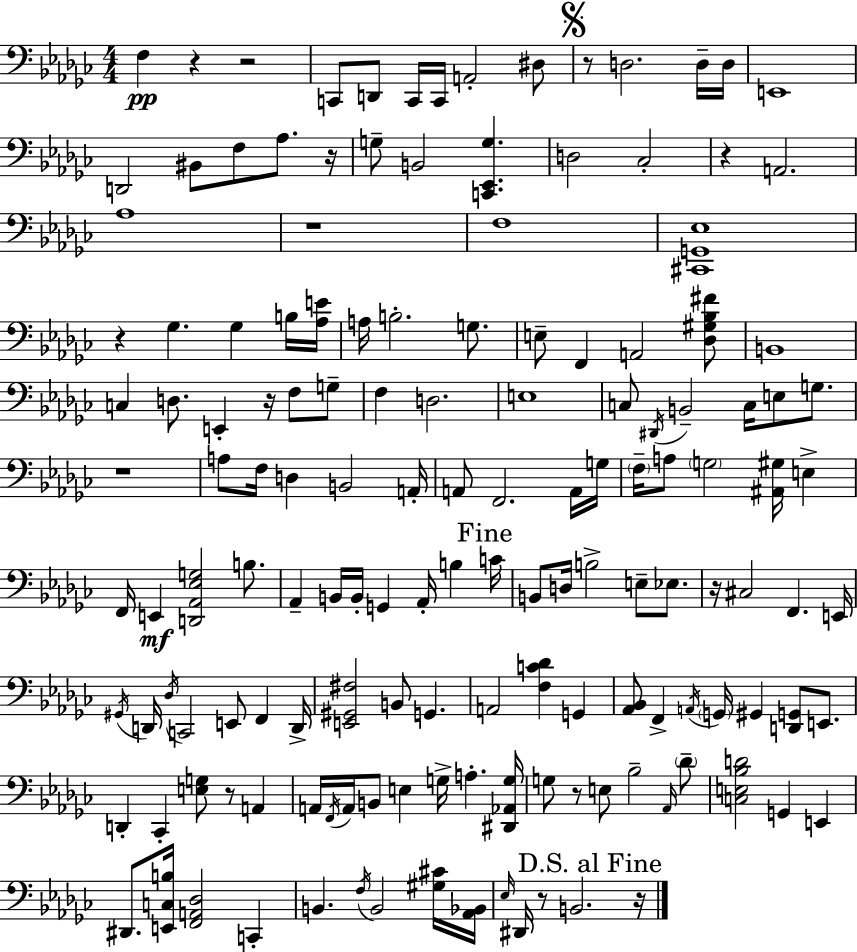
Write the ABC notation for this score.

X:1
T:
M:4/4
L:1/8
K:Ebm clef=bass
!pp!F,2 z2 z4 | =C,, =D,, =C,,/2 =C,,/2 .=A,,4 ^D, !segno!| z =D,6 !tenuto!=D,/2 =D,/2 | =E,,8 |
=D,,4 ^B,, F, A,3/2 z/2 | !tenuto!=G, =B,,4 [=C,,E,,=G,]3 | =D,4 .C,4 | z2 =A,,6 |
A,8 | z8 | F,8 | [^C,,=G,,E,]8 |
z2 G,3 G,2 =B,/2 [A,=E]/2 | =A,/2 .=B,6 =G,3/2 | !tenuto!=E, F,,2 =A,,4 [D,^G,B,^F] | =B,,8 |
=C,2 =D,3/2 .=E,,2 z/2 F, !tenuto!=G, | F,2 =D,6 | =E,8 | =C, {/^D,,/2} !tenuto!=B,,4 =C,/2 =E, =G,3/2 |
z8 | =A, F,/2 =D,2 =B,,4 .=A,,/2 | =A,, F,,6 =A,,/2 =G,/2 | !tenuto!F,/2 =A, =G,4 [^A,,^G,]/2 !accent!=E,2 |
F,,/2 !mf!=E,,2 [=D,,A,,_E,=G,]4 =B,3/2 | !tenuto!A,,2 =B,,/2 .=B,,/2 =G,,2 .A,,/2 =B,2 =C/2 "^Fine"| =B,, =D,/2 !accent!=B,4 !tenuto!=E, _E,3/2 | z/2 ^C,4 F,,3 =E,,/2 |
{/^G,,/2} =D,,/2 {/_D,/2} =C,,4 =E,, F,,2 !accent!=D,,/2 | [=E,,^G,,^F,]4 =B,, =G,,3 | =A,,4 [F,=CD]2 =G,,2 | [A,,B,,] !accent!F,,2 {/=A,,/2} =G,,/2 ^G,,2 [=D,,=G,,] =E,,3/2 |
.=D,,2 .C,,2 [=E,=G,] z =A,,2 | =A,,/2 {/F,,/2} =A,,/2 =B,, =E,2 !accent!=G,/2 .=A,3 [^D,,_A,,=G,]/2 | =G, z =E, !tenuto!B,4 {A,,/2} !tenuto!D | [=C,=E,B,=D]4 =G,,2 =E,,2 |
^D,,3/2 [=E,,=C,=B,]/2 [F,,=A,,_D,]4 .=C,,2 | =B,,3 {/F,/2} =B,,4 [^G,^C]/2 [A,,_B,,]/2 | {E,/2} ^D,,/2 z =B,,6 z/2 "^D.S. al Fine"|]